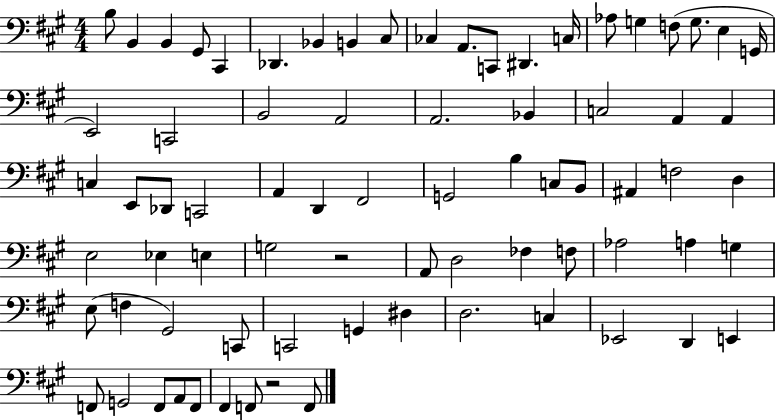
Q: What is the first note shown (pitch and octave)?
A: B3